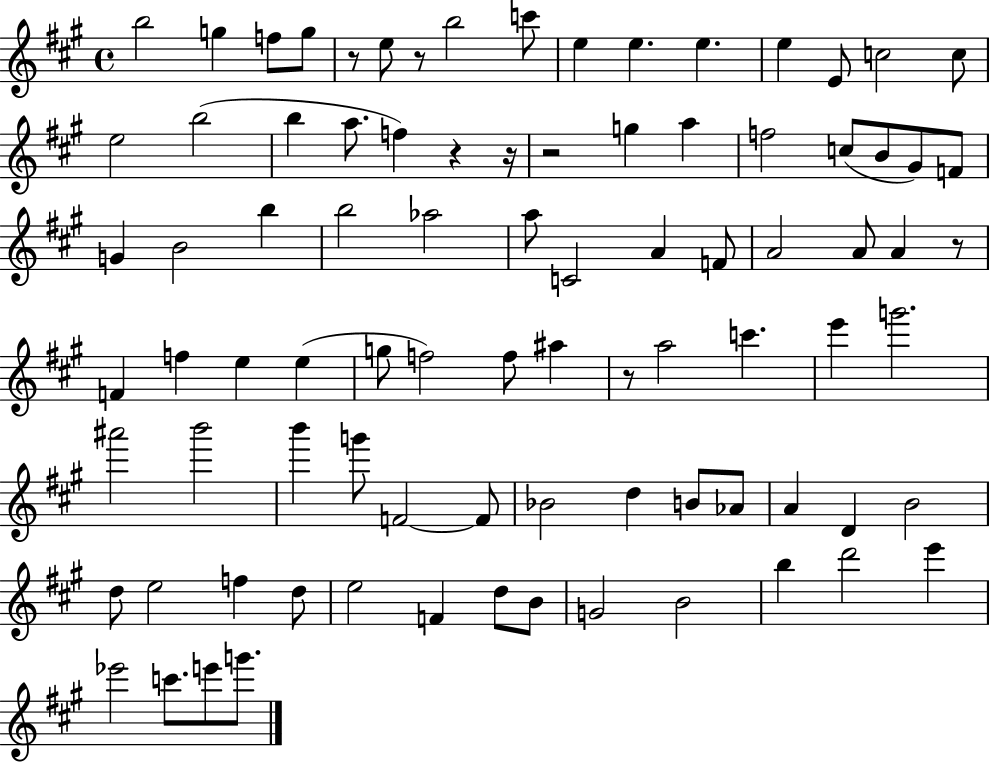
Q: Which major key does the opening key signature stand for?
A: A major